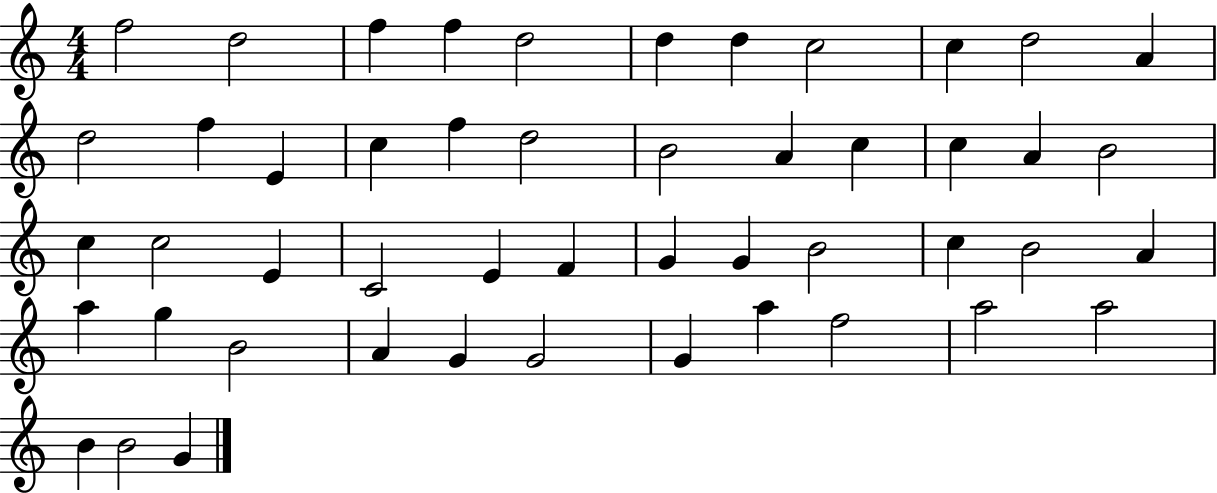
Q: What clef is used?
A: treble